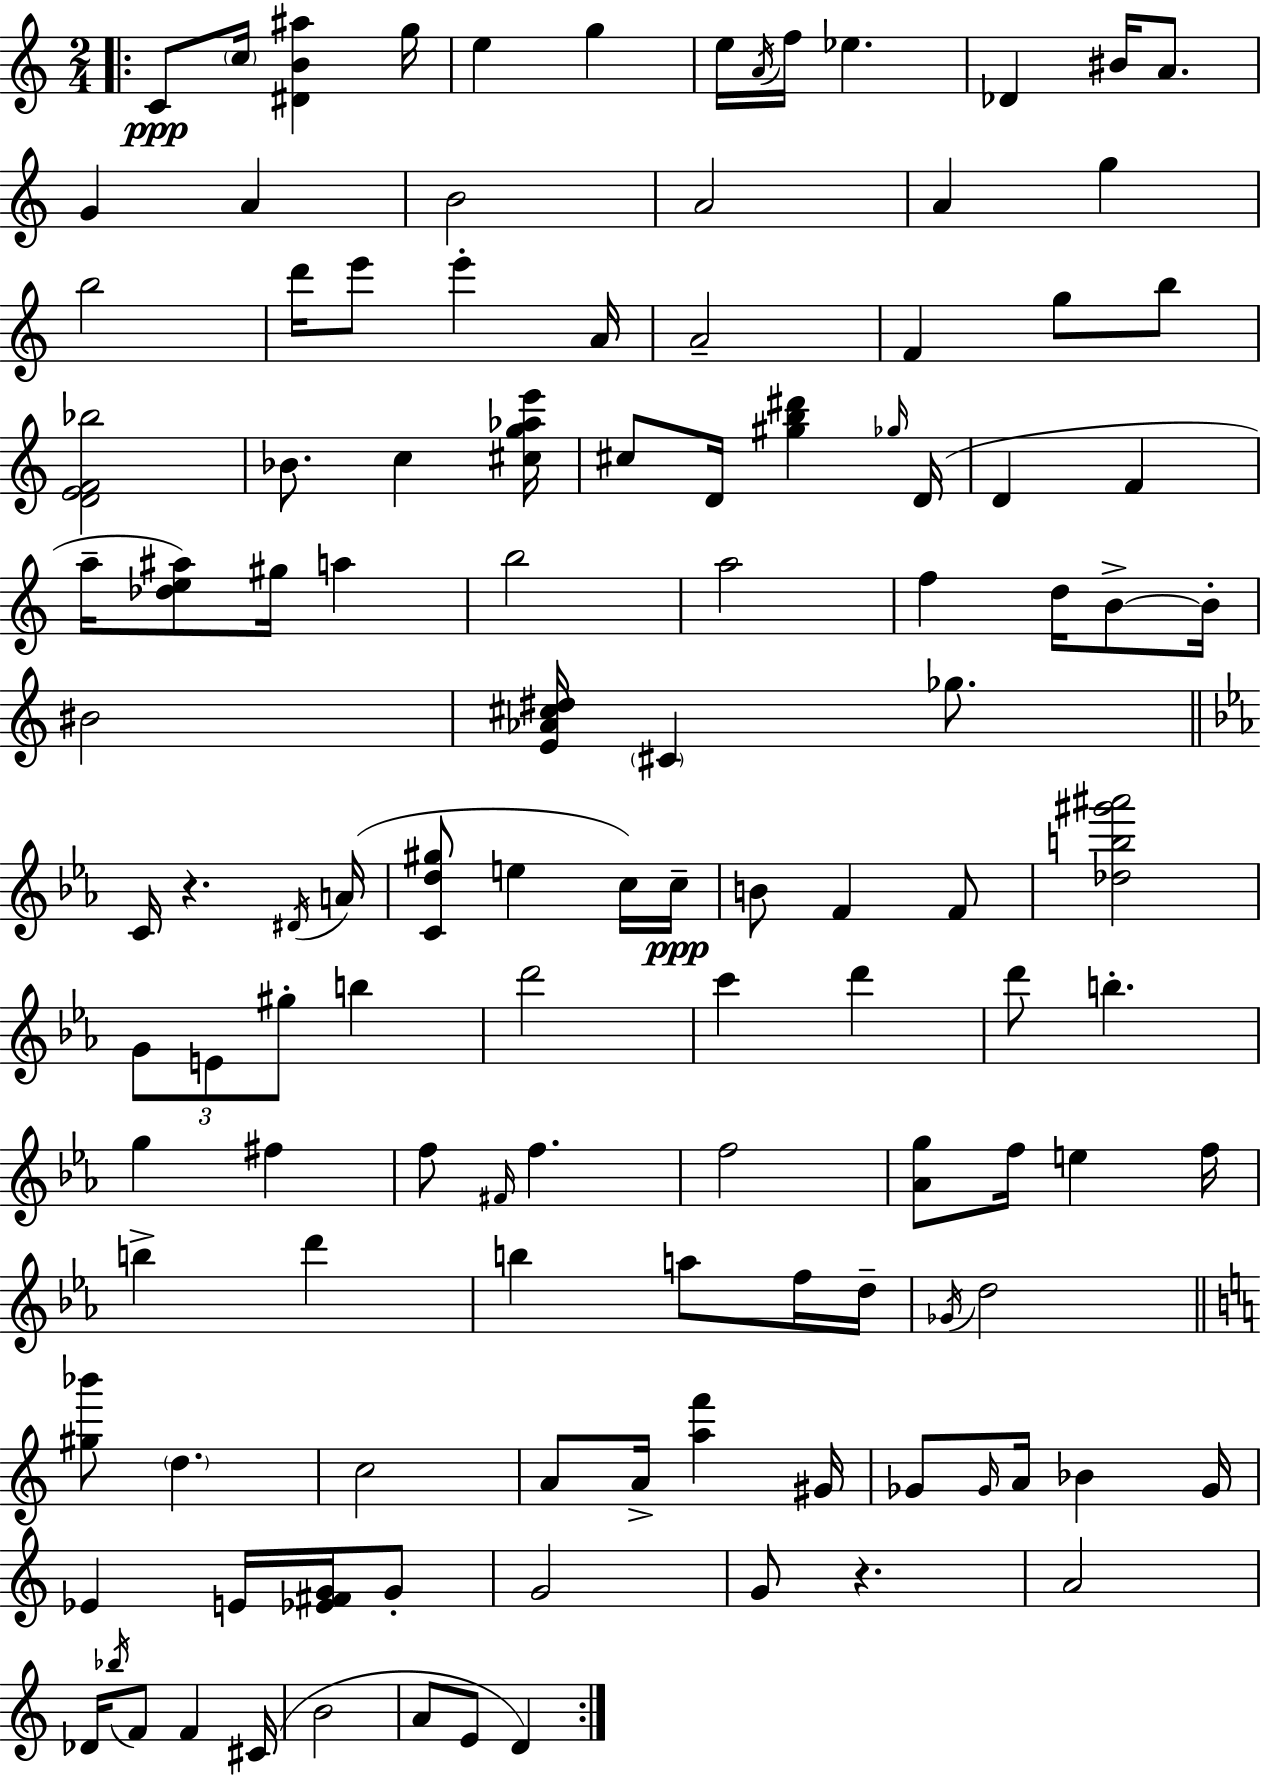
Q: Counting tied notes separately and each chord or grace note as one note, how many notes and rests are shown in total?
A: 121